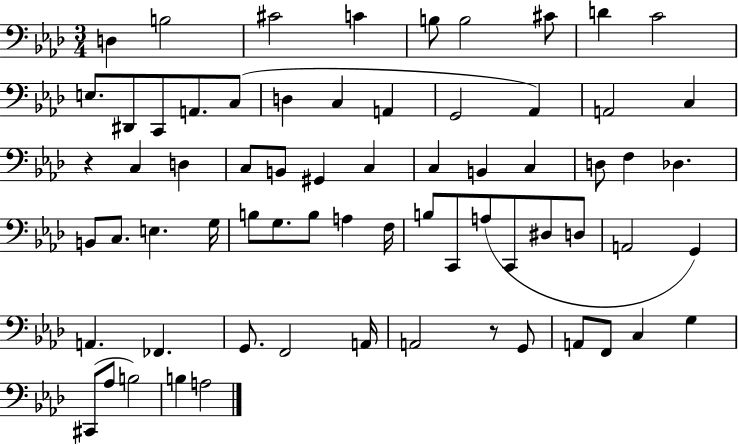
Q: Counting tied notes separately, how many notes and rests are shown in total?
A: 68